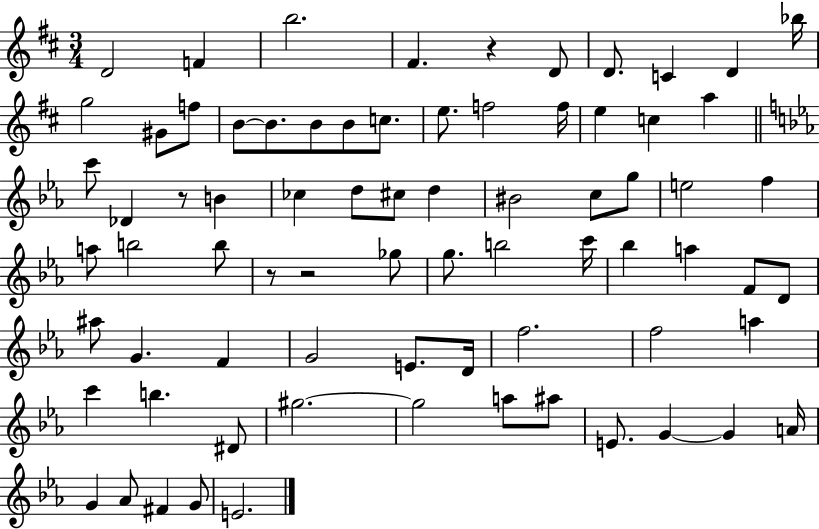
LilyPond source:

{
  \clef treble
  \numericTimeSignature
  \time 3/4
  \key d \major
  d'2 f'4 | b''2. | fis'4. r4 d'8 | d'8. c'4 d'4 bes''16 | \break g''2 gis'8 f''8 | b'8~ b'8. b'8 b'8 c''8. | e''8. f''2 f''16 | e''4 c''4 a''4 | \break \bar "||" \break \key ees \major c'''8 des'4 r8 b'4 | ces''4 d''8 cis''8 d''4 | bis'2 c''8 g''8 | e''2 f''4 | \break a''8 b''2 b''8 | r8 r2 ges''8 | g''8. b''2 c'''16 | bes''4 a''4 f'8 d'8 | \break ais''8 g'4. f'4 | g'2 e'8. d'16 | f''2. | f''2 a''4 | \break c'''4 b''4. dis'8 | gis''2.~ | gis''2 a''8 ais''8 | e'8. g'4~ g'4 a'16 | \break g'4 aes'8 fis'4 g'8 | e'2. | \bar "|."
}